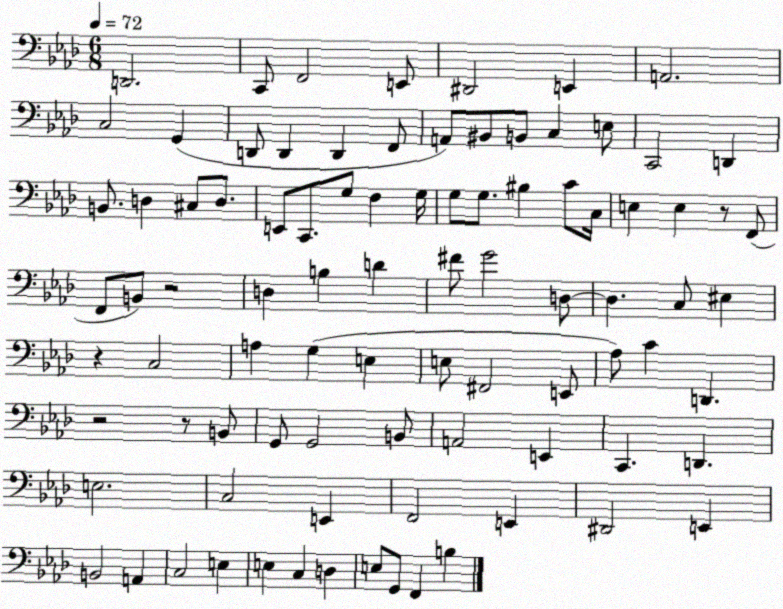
X:1
T:
M:6/8
L:1/8
Q:1/4=72
K:Ab clef=bass
=D,,6 | C,, F,,4 =E,, | ^D,,4 =E,,2 | =A,,6 |
C,4 (G,,2 | =D,, =D,,2 =D,,2 F,, | =A,,) ^B,, =B,, C,2 =E, | C,,4 =D,,2 |
=B,,3/2 =D,2 ^C, =D,3/2 | =E,, C,,3/2 G, F,2 G,/2 | G, G,3/2 ^B,2 C C,/2 | =E,2 =E,2 z (F,, |
F,, =B,,) z4 | =D,2 =B,2 =D2 | ^F G4 =D,- | =D,3 C, ^E,2 |
z2 C,4 | =A,2 (G,2 =E,2 | =E, ^F,,4 =E,, | A,) C2 =D,,3 |
z4 z =B,, | G,, G,,4 =B,, | =A,,4 =E,,2 | C,,3 =D,,3 |
=E,6 | C,4 =E,,2 | F,,4 =E,,2 | ^D,,4 =E,,2 |
=B,,4 =A,,2 | C,4 =E,2 | =E,2 C,2 =D,2 | =E, G,, F,,2 =B,2 |]